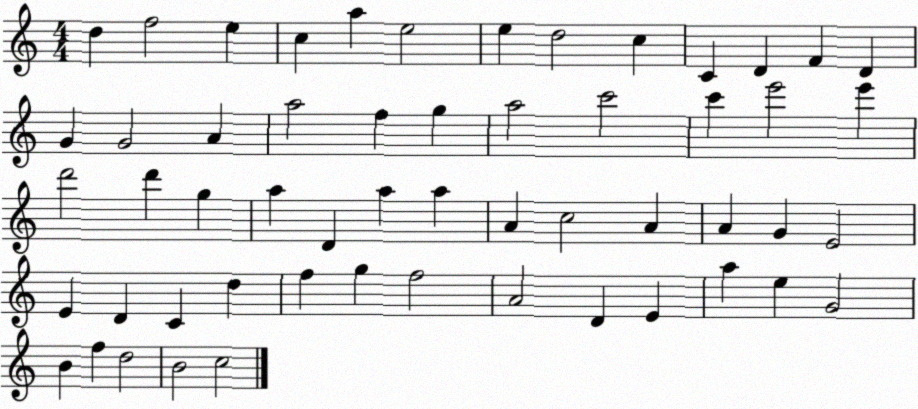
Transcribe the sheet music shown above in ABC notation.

X:1
T:
M:4/4
L:1/8
K:C
d2 f4 e2 | c2 a2 e4 | e2 d4 c2 | C2 D2 F2 D2 |
G2 G4 A2 | a4 f2 g2 | a4 c'4 | c'2 e'4 e'2 |
d'4 d'2 g2 | a2 D2 a2 a2 | A2 c4 A2 | A2 G2 E4 |
E2 D2 C2 d2 | f2 g2 f4 | A4 D2 E2 | a2 e2 G4 |
B2 f2 d4 | B4 c4 |]